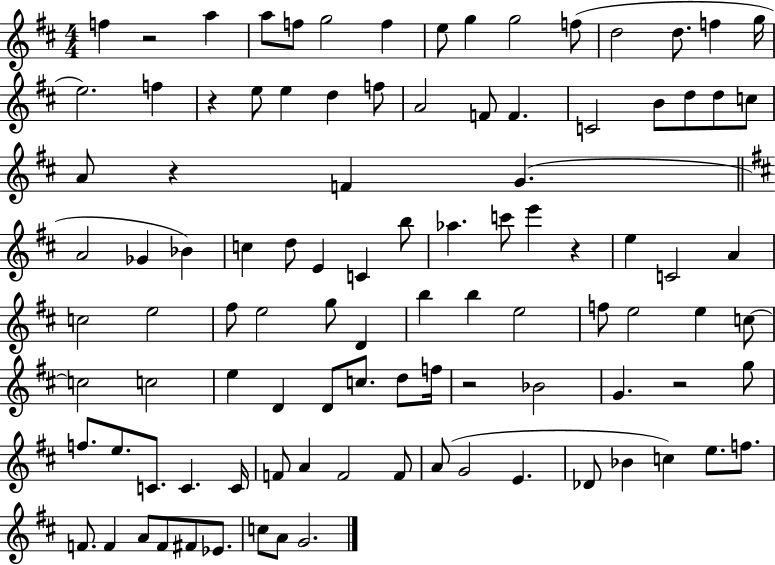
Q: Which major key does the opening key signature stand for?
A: D major